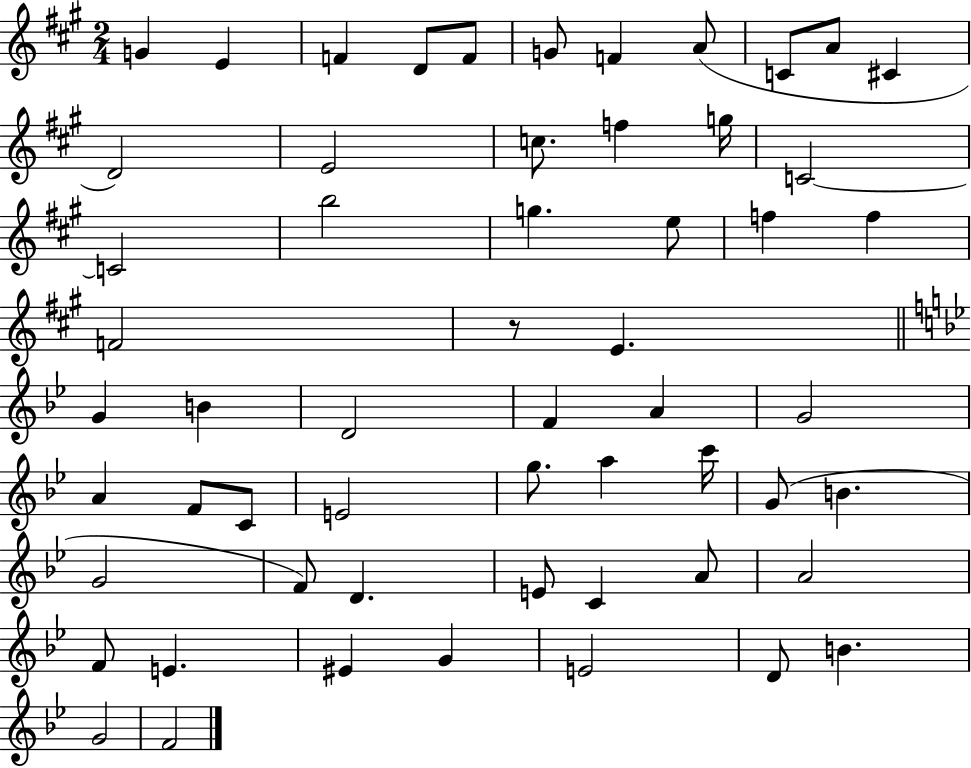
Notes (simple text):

G4/q E4/q F4/q D4/e F4/e G4/e F4/q A4/e C4/e A4/e C#4/q D4/h E4/h C5/e. F5/q G5/s C4/h C4/h B5/h G5/q. E5/e F5/q F5/q F4/h R/e E4/q. G4/q B4/q D4/h F4/q A4/q G4/h A4/q F4/e C4/e E4/h G5/e. A5/q C6/s G4/e B4/q. G4/h F4/e D4/q. E4/e C4/q A4/e A4/h F4/e E4/q. E#4/q G4/q E4/h D4/e B4/q. G4/h F4/h